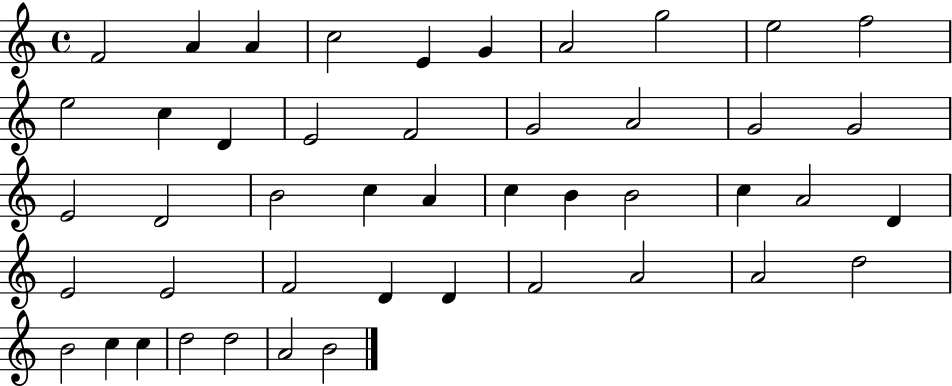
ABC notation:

X:1
T:
M:C
L:1/8
K:C
F4 A2 A2 | c4 E2 G2 | A4 g4 | e4 f4 |
e4 c2 D2 | E4 F4 | G4 A4 | G4 G4 |
E4 D4 | B4 c2 A2 | c2 B2 B4 | c2 A4 D2 |
E4 E4 | F4 D2 D2 | F4 A4 | A4 d4 |
B4 c2 c2 | d4 d4 | A4 B4 |]